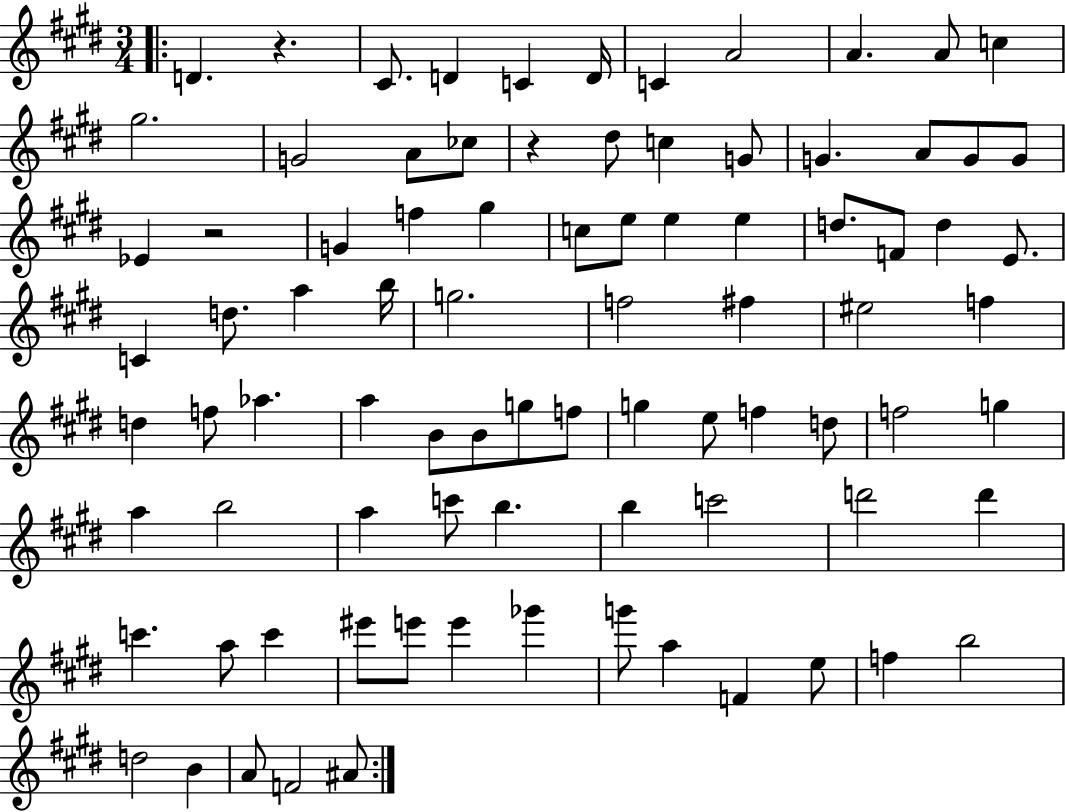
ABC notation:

X:1
T:
M:3/4
L:1/8
K:E
|: =D3 z3 | C3/2 =D2 =C2 =D/2 | =C2 A4 | A3 A =c2 |
g6 | =G4 A _c | z2 d =c2 =G | =G3 A =G =G |
_E2 z4 | =G2 =f2 ^g2 | =c e e2 e2 | =d3/2 =F =d2 E3/2 |
=C2 =d3/2 a2 b/2 | =g6 | =f4 ^f2 | ^e4 =f2 |
=d2 =f _a3 | a2 B B =g =f | =g2 e =f2 =d | =f4 =g2 |
a2 b4 | a2 =c' b3 | b2 =c'4 | =d'4 =d'2 |
=c'3 a =c'2 | ^e' =e' =e'2 _g'2 | =g' a2 =F2 e | =f2 b4 |
=d4 B2 | A =F4 ^A :|